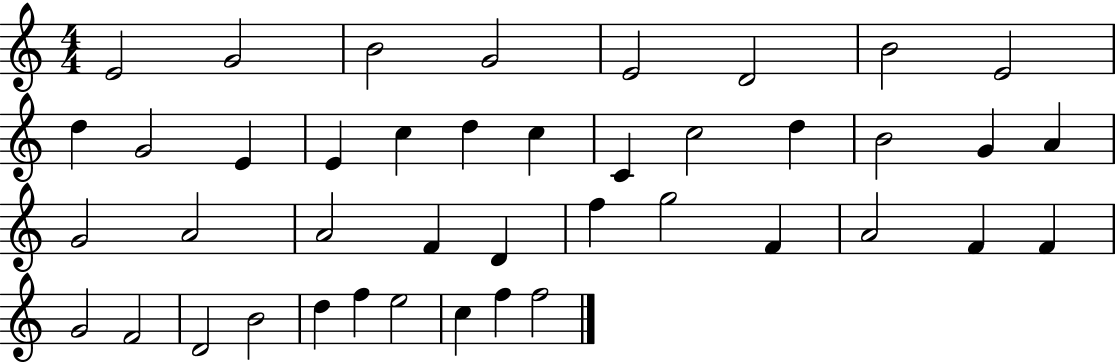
{
  \clef treble
  \numericTimeSignature
  \time 4/4
  \key c \major
  e'2 g'2 | b'2 g'2 | e'2 d'2 | b'2 e'2 | \break d''4 g'2 e'4 | e'4 c''4 d''4 c''4 | c'4 c''2 d''4 | b'2 g'4 a'4 | \break g'2 a'2 | a'2 f'4 d'4 | f''4 g''2 f'4 | a'2 f'4 f'4 | \break g'2 f'2 | d'2 b'2 | d''4 f''4 e''2 | c''4 f''4 f''2 | \break \bar "|."
}